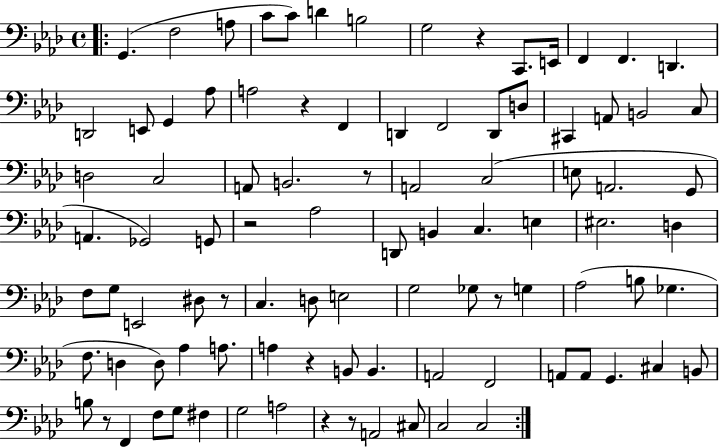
{
  \clef bass
  \time 4/4
  \defaultTimeSignature
  \key aes \major
  \repeat volta 2 { \bar ".|:" g,4.( f2 a8 | c'8 c'8) d'4 b2 | g2 r4 c,8. e,16 | f,4 f,4. d,4. | \break d,2 e,8 g,4 aes8 | a2 r4 f,4 | d,4 f,2 d,8 d8 | cis,4 a,8 b,2 c8 | \break d2 c2 | a,8 b,2. r8 | a,2 c2( | e8 a,2. g,8 | \break a,4. ges,2) g,8 | r2 aes2 | d,8 b,4 c4. e4 | eis2. d4 | \break f8 g8 e,2 dis8 r8 | c4. d8 e2 | g2 ges8 r8 g4 | aes2( b8 ges4. | \break f8. d4 d8) aes4 a8. | a4 r4 b,8 b,4. | a,2 f,2 | a,8 a,8 g,4. cis4 b,8 | \break b8 r8 f,4 f8 g8 fis4 | g2 a2 | r4 r8 a,2 cis8 | c2 c2 | \break }
}